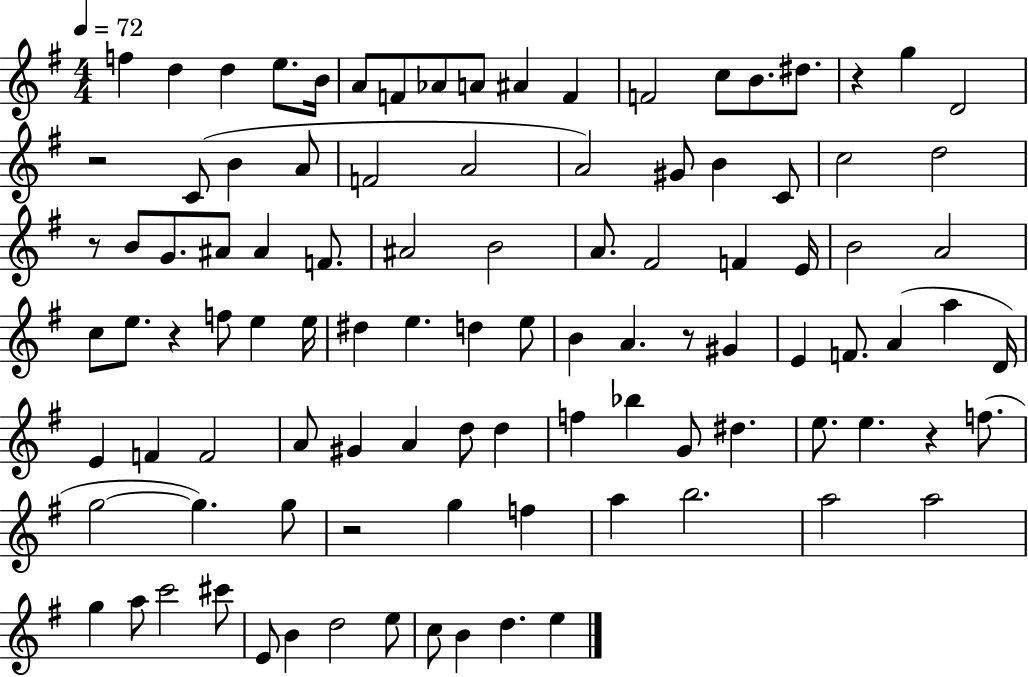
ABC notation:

X:1
T:
M:4/4
L:1/8
Q:1/4=72
K:G
=f2 d2 d2 e3/2 B/2 | A =F _A =A ^A2 =F2 | =F4 c B3/2 ^d3/2 | z2 g2 D4 |
z4 (C B2 A | =F4 A4 | A4) ^G B2 C | c4 d4 |
z B G3/2 ^A ^A2 =F3/2 | ^A4 B4 | A3/2 F4 =F2 E/2 | B4 A4 |
c e3/2 z2 =f e2 e/2 | ^d2 e3 =d2 e | B2 A3 z ^G2 | E2 =F3/2 (A2 a2 D/2) |
E2 =F2 =F4 | A ^G2 A2 d d2 | =f2 _b2 G ^d3 | e3/2 e3 z2 (=f3/2 |
g4- g3) g | z4 g2 =f2 | a2 b6 | a4 a4 |
g2 a c'4 ^c' | E B2 d4 e | c B2 d3 e2 |]